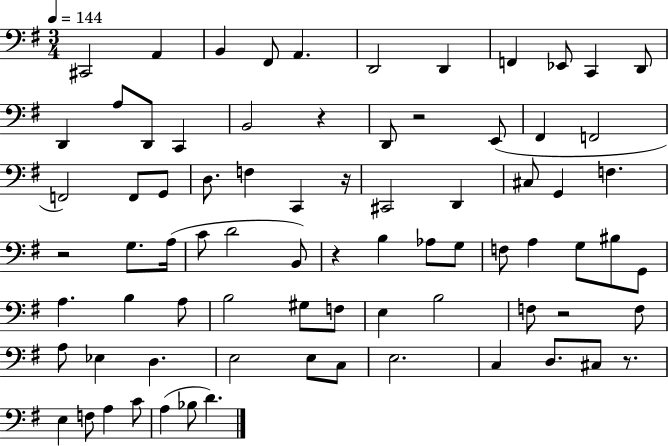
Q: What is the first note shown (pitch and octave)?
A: C#2